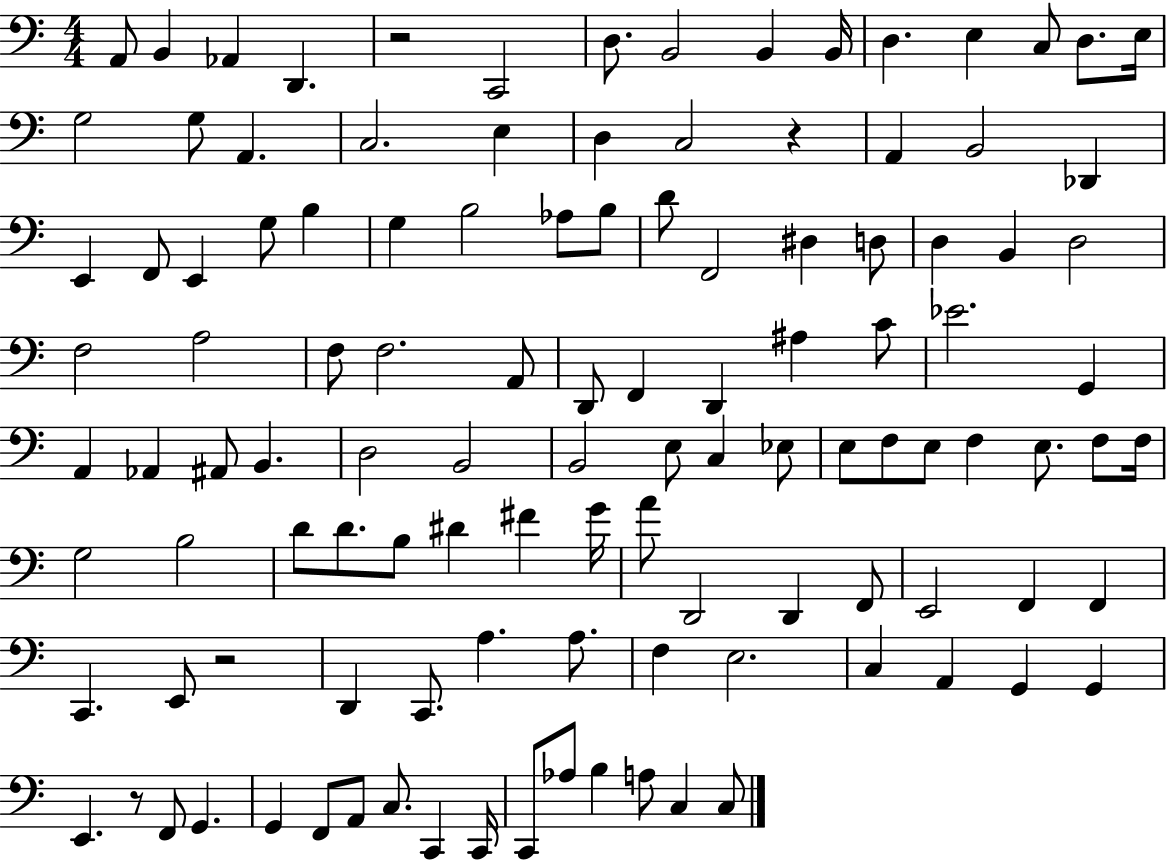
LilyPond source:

{
  \clef bass
  \numericTimeSignature
  \time 4/4
  \key c \major
  a,8 b,4 aes,4 d,4. | r2 c,2 | d8. b,2 b,4 b,16 | d4. e4 c8 d8. e16 | \break g2 g8 a,4. | c2. e4 | d4 c2 r4 | a,4 b,2 des,4 | \break e,4 f,8 e,4 g8 b4 | g4 b2 aes8 b8 | d'8 f,2 dis4 d8 | d4 b,4 d2 | \break f2 a2 | f8 f2. a,8 | d,8 f,4 d,4 ais4 c'8 | ees'2. g,4 | \break a,4 aes,4 ais,8 b,4. | d2 b,2 | b,2 e8 c4 ees8 | e8 f8 e8 f4 e8. f8 f16 | \break g2 b2 | d'8 d'8. b8 dis'4 fis'4 g'16 | a'8 d,2 d,4 f,8 | e,2 f,4 f,4 | \break c,4. e,8 r2 | d,4 c,8. a4. a8. | f4 e2. | c4 a,4 g,4 g,4 | \break e,4. r8 f,8 g,4. | g,4 f,8 a,8 c8. c,4 c,16 | c,8 aes8 b4 a8 c4 c8 | \bar "|."
}